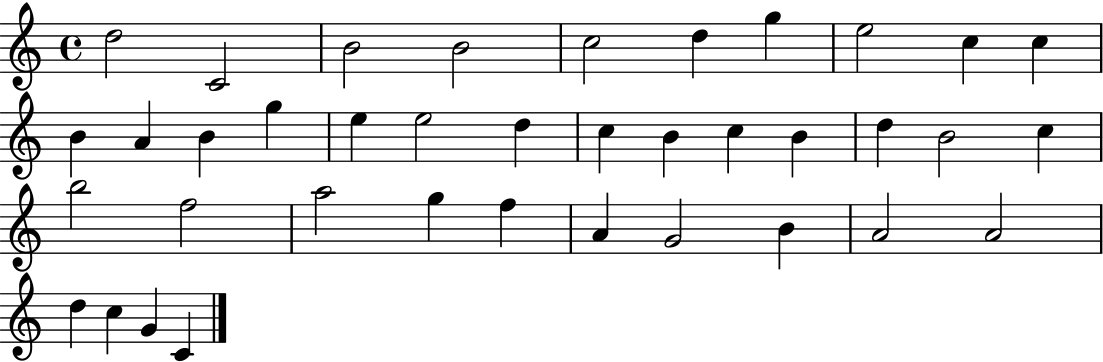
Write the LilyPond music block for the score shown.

{
  \clef treble
  \time 4/4
  \defaultTimeSignature
  \key c \major
  d''2 c'2 | b'2 b'2 | c''2 d''4 g''4 | e''2 c''4 c''4 | \break b'4 a'4 b'4 g''4 | e''4 e''2 d''4 | c''4 b'4 c''4 b'4 | d''4 b'2 c''4 | \break b''2 f''2 | a''2 g''4 f''4 | a'4 g'2 b'4 | a'2 a'2 | \break d''4 c''4 g'4 c'4 | \bar "|."
}